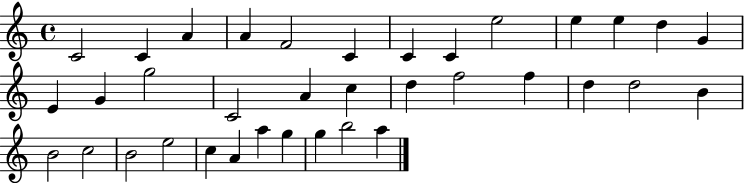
C4/h C4/q A4/q A4/q F4/h C4/q C4/q C4/q E5/h E5/q E5/q D5/q G4/q E4/q G4/q G5/h C4/h A4/q C5/q D5/q F5/h F5/q D5/q D5/h B4/q B4/h C5/h B4/h E5/h C5/q A4/q A5/q G5/q G5/q B5/h A5/q